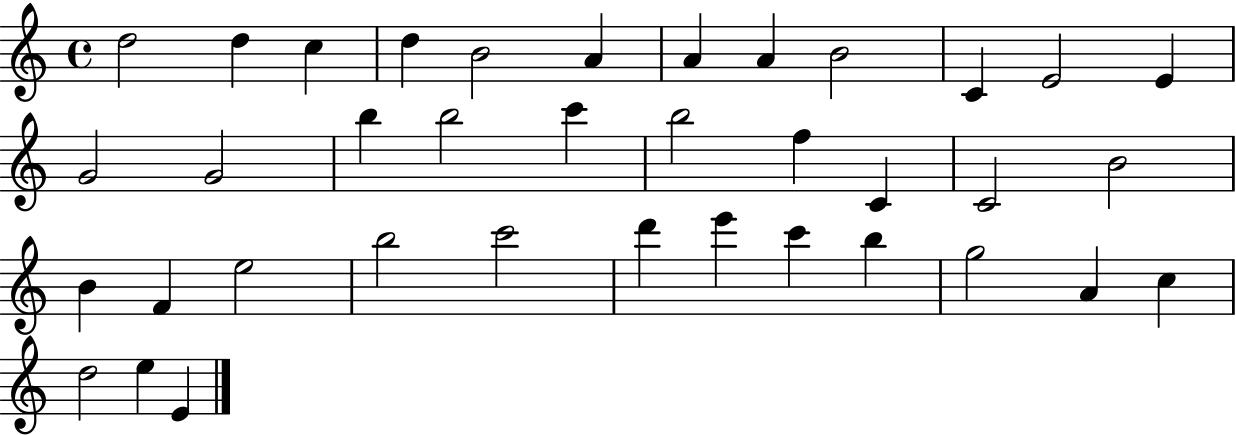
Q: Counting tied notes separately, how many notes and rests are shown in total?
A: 37